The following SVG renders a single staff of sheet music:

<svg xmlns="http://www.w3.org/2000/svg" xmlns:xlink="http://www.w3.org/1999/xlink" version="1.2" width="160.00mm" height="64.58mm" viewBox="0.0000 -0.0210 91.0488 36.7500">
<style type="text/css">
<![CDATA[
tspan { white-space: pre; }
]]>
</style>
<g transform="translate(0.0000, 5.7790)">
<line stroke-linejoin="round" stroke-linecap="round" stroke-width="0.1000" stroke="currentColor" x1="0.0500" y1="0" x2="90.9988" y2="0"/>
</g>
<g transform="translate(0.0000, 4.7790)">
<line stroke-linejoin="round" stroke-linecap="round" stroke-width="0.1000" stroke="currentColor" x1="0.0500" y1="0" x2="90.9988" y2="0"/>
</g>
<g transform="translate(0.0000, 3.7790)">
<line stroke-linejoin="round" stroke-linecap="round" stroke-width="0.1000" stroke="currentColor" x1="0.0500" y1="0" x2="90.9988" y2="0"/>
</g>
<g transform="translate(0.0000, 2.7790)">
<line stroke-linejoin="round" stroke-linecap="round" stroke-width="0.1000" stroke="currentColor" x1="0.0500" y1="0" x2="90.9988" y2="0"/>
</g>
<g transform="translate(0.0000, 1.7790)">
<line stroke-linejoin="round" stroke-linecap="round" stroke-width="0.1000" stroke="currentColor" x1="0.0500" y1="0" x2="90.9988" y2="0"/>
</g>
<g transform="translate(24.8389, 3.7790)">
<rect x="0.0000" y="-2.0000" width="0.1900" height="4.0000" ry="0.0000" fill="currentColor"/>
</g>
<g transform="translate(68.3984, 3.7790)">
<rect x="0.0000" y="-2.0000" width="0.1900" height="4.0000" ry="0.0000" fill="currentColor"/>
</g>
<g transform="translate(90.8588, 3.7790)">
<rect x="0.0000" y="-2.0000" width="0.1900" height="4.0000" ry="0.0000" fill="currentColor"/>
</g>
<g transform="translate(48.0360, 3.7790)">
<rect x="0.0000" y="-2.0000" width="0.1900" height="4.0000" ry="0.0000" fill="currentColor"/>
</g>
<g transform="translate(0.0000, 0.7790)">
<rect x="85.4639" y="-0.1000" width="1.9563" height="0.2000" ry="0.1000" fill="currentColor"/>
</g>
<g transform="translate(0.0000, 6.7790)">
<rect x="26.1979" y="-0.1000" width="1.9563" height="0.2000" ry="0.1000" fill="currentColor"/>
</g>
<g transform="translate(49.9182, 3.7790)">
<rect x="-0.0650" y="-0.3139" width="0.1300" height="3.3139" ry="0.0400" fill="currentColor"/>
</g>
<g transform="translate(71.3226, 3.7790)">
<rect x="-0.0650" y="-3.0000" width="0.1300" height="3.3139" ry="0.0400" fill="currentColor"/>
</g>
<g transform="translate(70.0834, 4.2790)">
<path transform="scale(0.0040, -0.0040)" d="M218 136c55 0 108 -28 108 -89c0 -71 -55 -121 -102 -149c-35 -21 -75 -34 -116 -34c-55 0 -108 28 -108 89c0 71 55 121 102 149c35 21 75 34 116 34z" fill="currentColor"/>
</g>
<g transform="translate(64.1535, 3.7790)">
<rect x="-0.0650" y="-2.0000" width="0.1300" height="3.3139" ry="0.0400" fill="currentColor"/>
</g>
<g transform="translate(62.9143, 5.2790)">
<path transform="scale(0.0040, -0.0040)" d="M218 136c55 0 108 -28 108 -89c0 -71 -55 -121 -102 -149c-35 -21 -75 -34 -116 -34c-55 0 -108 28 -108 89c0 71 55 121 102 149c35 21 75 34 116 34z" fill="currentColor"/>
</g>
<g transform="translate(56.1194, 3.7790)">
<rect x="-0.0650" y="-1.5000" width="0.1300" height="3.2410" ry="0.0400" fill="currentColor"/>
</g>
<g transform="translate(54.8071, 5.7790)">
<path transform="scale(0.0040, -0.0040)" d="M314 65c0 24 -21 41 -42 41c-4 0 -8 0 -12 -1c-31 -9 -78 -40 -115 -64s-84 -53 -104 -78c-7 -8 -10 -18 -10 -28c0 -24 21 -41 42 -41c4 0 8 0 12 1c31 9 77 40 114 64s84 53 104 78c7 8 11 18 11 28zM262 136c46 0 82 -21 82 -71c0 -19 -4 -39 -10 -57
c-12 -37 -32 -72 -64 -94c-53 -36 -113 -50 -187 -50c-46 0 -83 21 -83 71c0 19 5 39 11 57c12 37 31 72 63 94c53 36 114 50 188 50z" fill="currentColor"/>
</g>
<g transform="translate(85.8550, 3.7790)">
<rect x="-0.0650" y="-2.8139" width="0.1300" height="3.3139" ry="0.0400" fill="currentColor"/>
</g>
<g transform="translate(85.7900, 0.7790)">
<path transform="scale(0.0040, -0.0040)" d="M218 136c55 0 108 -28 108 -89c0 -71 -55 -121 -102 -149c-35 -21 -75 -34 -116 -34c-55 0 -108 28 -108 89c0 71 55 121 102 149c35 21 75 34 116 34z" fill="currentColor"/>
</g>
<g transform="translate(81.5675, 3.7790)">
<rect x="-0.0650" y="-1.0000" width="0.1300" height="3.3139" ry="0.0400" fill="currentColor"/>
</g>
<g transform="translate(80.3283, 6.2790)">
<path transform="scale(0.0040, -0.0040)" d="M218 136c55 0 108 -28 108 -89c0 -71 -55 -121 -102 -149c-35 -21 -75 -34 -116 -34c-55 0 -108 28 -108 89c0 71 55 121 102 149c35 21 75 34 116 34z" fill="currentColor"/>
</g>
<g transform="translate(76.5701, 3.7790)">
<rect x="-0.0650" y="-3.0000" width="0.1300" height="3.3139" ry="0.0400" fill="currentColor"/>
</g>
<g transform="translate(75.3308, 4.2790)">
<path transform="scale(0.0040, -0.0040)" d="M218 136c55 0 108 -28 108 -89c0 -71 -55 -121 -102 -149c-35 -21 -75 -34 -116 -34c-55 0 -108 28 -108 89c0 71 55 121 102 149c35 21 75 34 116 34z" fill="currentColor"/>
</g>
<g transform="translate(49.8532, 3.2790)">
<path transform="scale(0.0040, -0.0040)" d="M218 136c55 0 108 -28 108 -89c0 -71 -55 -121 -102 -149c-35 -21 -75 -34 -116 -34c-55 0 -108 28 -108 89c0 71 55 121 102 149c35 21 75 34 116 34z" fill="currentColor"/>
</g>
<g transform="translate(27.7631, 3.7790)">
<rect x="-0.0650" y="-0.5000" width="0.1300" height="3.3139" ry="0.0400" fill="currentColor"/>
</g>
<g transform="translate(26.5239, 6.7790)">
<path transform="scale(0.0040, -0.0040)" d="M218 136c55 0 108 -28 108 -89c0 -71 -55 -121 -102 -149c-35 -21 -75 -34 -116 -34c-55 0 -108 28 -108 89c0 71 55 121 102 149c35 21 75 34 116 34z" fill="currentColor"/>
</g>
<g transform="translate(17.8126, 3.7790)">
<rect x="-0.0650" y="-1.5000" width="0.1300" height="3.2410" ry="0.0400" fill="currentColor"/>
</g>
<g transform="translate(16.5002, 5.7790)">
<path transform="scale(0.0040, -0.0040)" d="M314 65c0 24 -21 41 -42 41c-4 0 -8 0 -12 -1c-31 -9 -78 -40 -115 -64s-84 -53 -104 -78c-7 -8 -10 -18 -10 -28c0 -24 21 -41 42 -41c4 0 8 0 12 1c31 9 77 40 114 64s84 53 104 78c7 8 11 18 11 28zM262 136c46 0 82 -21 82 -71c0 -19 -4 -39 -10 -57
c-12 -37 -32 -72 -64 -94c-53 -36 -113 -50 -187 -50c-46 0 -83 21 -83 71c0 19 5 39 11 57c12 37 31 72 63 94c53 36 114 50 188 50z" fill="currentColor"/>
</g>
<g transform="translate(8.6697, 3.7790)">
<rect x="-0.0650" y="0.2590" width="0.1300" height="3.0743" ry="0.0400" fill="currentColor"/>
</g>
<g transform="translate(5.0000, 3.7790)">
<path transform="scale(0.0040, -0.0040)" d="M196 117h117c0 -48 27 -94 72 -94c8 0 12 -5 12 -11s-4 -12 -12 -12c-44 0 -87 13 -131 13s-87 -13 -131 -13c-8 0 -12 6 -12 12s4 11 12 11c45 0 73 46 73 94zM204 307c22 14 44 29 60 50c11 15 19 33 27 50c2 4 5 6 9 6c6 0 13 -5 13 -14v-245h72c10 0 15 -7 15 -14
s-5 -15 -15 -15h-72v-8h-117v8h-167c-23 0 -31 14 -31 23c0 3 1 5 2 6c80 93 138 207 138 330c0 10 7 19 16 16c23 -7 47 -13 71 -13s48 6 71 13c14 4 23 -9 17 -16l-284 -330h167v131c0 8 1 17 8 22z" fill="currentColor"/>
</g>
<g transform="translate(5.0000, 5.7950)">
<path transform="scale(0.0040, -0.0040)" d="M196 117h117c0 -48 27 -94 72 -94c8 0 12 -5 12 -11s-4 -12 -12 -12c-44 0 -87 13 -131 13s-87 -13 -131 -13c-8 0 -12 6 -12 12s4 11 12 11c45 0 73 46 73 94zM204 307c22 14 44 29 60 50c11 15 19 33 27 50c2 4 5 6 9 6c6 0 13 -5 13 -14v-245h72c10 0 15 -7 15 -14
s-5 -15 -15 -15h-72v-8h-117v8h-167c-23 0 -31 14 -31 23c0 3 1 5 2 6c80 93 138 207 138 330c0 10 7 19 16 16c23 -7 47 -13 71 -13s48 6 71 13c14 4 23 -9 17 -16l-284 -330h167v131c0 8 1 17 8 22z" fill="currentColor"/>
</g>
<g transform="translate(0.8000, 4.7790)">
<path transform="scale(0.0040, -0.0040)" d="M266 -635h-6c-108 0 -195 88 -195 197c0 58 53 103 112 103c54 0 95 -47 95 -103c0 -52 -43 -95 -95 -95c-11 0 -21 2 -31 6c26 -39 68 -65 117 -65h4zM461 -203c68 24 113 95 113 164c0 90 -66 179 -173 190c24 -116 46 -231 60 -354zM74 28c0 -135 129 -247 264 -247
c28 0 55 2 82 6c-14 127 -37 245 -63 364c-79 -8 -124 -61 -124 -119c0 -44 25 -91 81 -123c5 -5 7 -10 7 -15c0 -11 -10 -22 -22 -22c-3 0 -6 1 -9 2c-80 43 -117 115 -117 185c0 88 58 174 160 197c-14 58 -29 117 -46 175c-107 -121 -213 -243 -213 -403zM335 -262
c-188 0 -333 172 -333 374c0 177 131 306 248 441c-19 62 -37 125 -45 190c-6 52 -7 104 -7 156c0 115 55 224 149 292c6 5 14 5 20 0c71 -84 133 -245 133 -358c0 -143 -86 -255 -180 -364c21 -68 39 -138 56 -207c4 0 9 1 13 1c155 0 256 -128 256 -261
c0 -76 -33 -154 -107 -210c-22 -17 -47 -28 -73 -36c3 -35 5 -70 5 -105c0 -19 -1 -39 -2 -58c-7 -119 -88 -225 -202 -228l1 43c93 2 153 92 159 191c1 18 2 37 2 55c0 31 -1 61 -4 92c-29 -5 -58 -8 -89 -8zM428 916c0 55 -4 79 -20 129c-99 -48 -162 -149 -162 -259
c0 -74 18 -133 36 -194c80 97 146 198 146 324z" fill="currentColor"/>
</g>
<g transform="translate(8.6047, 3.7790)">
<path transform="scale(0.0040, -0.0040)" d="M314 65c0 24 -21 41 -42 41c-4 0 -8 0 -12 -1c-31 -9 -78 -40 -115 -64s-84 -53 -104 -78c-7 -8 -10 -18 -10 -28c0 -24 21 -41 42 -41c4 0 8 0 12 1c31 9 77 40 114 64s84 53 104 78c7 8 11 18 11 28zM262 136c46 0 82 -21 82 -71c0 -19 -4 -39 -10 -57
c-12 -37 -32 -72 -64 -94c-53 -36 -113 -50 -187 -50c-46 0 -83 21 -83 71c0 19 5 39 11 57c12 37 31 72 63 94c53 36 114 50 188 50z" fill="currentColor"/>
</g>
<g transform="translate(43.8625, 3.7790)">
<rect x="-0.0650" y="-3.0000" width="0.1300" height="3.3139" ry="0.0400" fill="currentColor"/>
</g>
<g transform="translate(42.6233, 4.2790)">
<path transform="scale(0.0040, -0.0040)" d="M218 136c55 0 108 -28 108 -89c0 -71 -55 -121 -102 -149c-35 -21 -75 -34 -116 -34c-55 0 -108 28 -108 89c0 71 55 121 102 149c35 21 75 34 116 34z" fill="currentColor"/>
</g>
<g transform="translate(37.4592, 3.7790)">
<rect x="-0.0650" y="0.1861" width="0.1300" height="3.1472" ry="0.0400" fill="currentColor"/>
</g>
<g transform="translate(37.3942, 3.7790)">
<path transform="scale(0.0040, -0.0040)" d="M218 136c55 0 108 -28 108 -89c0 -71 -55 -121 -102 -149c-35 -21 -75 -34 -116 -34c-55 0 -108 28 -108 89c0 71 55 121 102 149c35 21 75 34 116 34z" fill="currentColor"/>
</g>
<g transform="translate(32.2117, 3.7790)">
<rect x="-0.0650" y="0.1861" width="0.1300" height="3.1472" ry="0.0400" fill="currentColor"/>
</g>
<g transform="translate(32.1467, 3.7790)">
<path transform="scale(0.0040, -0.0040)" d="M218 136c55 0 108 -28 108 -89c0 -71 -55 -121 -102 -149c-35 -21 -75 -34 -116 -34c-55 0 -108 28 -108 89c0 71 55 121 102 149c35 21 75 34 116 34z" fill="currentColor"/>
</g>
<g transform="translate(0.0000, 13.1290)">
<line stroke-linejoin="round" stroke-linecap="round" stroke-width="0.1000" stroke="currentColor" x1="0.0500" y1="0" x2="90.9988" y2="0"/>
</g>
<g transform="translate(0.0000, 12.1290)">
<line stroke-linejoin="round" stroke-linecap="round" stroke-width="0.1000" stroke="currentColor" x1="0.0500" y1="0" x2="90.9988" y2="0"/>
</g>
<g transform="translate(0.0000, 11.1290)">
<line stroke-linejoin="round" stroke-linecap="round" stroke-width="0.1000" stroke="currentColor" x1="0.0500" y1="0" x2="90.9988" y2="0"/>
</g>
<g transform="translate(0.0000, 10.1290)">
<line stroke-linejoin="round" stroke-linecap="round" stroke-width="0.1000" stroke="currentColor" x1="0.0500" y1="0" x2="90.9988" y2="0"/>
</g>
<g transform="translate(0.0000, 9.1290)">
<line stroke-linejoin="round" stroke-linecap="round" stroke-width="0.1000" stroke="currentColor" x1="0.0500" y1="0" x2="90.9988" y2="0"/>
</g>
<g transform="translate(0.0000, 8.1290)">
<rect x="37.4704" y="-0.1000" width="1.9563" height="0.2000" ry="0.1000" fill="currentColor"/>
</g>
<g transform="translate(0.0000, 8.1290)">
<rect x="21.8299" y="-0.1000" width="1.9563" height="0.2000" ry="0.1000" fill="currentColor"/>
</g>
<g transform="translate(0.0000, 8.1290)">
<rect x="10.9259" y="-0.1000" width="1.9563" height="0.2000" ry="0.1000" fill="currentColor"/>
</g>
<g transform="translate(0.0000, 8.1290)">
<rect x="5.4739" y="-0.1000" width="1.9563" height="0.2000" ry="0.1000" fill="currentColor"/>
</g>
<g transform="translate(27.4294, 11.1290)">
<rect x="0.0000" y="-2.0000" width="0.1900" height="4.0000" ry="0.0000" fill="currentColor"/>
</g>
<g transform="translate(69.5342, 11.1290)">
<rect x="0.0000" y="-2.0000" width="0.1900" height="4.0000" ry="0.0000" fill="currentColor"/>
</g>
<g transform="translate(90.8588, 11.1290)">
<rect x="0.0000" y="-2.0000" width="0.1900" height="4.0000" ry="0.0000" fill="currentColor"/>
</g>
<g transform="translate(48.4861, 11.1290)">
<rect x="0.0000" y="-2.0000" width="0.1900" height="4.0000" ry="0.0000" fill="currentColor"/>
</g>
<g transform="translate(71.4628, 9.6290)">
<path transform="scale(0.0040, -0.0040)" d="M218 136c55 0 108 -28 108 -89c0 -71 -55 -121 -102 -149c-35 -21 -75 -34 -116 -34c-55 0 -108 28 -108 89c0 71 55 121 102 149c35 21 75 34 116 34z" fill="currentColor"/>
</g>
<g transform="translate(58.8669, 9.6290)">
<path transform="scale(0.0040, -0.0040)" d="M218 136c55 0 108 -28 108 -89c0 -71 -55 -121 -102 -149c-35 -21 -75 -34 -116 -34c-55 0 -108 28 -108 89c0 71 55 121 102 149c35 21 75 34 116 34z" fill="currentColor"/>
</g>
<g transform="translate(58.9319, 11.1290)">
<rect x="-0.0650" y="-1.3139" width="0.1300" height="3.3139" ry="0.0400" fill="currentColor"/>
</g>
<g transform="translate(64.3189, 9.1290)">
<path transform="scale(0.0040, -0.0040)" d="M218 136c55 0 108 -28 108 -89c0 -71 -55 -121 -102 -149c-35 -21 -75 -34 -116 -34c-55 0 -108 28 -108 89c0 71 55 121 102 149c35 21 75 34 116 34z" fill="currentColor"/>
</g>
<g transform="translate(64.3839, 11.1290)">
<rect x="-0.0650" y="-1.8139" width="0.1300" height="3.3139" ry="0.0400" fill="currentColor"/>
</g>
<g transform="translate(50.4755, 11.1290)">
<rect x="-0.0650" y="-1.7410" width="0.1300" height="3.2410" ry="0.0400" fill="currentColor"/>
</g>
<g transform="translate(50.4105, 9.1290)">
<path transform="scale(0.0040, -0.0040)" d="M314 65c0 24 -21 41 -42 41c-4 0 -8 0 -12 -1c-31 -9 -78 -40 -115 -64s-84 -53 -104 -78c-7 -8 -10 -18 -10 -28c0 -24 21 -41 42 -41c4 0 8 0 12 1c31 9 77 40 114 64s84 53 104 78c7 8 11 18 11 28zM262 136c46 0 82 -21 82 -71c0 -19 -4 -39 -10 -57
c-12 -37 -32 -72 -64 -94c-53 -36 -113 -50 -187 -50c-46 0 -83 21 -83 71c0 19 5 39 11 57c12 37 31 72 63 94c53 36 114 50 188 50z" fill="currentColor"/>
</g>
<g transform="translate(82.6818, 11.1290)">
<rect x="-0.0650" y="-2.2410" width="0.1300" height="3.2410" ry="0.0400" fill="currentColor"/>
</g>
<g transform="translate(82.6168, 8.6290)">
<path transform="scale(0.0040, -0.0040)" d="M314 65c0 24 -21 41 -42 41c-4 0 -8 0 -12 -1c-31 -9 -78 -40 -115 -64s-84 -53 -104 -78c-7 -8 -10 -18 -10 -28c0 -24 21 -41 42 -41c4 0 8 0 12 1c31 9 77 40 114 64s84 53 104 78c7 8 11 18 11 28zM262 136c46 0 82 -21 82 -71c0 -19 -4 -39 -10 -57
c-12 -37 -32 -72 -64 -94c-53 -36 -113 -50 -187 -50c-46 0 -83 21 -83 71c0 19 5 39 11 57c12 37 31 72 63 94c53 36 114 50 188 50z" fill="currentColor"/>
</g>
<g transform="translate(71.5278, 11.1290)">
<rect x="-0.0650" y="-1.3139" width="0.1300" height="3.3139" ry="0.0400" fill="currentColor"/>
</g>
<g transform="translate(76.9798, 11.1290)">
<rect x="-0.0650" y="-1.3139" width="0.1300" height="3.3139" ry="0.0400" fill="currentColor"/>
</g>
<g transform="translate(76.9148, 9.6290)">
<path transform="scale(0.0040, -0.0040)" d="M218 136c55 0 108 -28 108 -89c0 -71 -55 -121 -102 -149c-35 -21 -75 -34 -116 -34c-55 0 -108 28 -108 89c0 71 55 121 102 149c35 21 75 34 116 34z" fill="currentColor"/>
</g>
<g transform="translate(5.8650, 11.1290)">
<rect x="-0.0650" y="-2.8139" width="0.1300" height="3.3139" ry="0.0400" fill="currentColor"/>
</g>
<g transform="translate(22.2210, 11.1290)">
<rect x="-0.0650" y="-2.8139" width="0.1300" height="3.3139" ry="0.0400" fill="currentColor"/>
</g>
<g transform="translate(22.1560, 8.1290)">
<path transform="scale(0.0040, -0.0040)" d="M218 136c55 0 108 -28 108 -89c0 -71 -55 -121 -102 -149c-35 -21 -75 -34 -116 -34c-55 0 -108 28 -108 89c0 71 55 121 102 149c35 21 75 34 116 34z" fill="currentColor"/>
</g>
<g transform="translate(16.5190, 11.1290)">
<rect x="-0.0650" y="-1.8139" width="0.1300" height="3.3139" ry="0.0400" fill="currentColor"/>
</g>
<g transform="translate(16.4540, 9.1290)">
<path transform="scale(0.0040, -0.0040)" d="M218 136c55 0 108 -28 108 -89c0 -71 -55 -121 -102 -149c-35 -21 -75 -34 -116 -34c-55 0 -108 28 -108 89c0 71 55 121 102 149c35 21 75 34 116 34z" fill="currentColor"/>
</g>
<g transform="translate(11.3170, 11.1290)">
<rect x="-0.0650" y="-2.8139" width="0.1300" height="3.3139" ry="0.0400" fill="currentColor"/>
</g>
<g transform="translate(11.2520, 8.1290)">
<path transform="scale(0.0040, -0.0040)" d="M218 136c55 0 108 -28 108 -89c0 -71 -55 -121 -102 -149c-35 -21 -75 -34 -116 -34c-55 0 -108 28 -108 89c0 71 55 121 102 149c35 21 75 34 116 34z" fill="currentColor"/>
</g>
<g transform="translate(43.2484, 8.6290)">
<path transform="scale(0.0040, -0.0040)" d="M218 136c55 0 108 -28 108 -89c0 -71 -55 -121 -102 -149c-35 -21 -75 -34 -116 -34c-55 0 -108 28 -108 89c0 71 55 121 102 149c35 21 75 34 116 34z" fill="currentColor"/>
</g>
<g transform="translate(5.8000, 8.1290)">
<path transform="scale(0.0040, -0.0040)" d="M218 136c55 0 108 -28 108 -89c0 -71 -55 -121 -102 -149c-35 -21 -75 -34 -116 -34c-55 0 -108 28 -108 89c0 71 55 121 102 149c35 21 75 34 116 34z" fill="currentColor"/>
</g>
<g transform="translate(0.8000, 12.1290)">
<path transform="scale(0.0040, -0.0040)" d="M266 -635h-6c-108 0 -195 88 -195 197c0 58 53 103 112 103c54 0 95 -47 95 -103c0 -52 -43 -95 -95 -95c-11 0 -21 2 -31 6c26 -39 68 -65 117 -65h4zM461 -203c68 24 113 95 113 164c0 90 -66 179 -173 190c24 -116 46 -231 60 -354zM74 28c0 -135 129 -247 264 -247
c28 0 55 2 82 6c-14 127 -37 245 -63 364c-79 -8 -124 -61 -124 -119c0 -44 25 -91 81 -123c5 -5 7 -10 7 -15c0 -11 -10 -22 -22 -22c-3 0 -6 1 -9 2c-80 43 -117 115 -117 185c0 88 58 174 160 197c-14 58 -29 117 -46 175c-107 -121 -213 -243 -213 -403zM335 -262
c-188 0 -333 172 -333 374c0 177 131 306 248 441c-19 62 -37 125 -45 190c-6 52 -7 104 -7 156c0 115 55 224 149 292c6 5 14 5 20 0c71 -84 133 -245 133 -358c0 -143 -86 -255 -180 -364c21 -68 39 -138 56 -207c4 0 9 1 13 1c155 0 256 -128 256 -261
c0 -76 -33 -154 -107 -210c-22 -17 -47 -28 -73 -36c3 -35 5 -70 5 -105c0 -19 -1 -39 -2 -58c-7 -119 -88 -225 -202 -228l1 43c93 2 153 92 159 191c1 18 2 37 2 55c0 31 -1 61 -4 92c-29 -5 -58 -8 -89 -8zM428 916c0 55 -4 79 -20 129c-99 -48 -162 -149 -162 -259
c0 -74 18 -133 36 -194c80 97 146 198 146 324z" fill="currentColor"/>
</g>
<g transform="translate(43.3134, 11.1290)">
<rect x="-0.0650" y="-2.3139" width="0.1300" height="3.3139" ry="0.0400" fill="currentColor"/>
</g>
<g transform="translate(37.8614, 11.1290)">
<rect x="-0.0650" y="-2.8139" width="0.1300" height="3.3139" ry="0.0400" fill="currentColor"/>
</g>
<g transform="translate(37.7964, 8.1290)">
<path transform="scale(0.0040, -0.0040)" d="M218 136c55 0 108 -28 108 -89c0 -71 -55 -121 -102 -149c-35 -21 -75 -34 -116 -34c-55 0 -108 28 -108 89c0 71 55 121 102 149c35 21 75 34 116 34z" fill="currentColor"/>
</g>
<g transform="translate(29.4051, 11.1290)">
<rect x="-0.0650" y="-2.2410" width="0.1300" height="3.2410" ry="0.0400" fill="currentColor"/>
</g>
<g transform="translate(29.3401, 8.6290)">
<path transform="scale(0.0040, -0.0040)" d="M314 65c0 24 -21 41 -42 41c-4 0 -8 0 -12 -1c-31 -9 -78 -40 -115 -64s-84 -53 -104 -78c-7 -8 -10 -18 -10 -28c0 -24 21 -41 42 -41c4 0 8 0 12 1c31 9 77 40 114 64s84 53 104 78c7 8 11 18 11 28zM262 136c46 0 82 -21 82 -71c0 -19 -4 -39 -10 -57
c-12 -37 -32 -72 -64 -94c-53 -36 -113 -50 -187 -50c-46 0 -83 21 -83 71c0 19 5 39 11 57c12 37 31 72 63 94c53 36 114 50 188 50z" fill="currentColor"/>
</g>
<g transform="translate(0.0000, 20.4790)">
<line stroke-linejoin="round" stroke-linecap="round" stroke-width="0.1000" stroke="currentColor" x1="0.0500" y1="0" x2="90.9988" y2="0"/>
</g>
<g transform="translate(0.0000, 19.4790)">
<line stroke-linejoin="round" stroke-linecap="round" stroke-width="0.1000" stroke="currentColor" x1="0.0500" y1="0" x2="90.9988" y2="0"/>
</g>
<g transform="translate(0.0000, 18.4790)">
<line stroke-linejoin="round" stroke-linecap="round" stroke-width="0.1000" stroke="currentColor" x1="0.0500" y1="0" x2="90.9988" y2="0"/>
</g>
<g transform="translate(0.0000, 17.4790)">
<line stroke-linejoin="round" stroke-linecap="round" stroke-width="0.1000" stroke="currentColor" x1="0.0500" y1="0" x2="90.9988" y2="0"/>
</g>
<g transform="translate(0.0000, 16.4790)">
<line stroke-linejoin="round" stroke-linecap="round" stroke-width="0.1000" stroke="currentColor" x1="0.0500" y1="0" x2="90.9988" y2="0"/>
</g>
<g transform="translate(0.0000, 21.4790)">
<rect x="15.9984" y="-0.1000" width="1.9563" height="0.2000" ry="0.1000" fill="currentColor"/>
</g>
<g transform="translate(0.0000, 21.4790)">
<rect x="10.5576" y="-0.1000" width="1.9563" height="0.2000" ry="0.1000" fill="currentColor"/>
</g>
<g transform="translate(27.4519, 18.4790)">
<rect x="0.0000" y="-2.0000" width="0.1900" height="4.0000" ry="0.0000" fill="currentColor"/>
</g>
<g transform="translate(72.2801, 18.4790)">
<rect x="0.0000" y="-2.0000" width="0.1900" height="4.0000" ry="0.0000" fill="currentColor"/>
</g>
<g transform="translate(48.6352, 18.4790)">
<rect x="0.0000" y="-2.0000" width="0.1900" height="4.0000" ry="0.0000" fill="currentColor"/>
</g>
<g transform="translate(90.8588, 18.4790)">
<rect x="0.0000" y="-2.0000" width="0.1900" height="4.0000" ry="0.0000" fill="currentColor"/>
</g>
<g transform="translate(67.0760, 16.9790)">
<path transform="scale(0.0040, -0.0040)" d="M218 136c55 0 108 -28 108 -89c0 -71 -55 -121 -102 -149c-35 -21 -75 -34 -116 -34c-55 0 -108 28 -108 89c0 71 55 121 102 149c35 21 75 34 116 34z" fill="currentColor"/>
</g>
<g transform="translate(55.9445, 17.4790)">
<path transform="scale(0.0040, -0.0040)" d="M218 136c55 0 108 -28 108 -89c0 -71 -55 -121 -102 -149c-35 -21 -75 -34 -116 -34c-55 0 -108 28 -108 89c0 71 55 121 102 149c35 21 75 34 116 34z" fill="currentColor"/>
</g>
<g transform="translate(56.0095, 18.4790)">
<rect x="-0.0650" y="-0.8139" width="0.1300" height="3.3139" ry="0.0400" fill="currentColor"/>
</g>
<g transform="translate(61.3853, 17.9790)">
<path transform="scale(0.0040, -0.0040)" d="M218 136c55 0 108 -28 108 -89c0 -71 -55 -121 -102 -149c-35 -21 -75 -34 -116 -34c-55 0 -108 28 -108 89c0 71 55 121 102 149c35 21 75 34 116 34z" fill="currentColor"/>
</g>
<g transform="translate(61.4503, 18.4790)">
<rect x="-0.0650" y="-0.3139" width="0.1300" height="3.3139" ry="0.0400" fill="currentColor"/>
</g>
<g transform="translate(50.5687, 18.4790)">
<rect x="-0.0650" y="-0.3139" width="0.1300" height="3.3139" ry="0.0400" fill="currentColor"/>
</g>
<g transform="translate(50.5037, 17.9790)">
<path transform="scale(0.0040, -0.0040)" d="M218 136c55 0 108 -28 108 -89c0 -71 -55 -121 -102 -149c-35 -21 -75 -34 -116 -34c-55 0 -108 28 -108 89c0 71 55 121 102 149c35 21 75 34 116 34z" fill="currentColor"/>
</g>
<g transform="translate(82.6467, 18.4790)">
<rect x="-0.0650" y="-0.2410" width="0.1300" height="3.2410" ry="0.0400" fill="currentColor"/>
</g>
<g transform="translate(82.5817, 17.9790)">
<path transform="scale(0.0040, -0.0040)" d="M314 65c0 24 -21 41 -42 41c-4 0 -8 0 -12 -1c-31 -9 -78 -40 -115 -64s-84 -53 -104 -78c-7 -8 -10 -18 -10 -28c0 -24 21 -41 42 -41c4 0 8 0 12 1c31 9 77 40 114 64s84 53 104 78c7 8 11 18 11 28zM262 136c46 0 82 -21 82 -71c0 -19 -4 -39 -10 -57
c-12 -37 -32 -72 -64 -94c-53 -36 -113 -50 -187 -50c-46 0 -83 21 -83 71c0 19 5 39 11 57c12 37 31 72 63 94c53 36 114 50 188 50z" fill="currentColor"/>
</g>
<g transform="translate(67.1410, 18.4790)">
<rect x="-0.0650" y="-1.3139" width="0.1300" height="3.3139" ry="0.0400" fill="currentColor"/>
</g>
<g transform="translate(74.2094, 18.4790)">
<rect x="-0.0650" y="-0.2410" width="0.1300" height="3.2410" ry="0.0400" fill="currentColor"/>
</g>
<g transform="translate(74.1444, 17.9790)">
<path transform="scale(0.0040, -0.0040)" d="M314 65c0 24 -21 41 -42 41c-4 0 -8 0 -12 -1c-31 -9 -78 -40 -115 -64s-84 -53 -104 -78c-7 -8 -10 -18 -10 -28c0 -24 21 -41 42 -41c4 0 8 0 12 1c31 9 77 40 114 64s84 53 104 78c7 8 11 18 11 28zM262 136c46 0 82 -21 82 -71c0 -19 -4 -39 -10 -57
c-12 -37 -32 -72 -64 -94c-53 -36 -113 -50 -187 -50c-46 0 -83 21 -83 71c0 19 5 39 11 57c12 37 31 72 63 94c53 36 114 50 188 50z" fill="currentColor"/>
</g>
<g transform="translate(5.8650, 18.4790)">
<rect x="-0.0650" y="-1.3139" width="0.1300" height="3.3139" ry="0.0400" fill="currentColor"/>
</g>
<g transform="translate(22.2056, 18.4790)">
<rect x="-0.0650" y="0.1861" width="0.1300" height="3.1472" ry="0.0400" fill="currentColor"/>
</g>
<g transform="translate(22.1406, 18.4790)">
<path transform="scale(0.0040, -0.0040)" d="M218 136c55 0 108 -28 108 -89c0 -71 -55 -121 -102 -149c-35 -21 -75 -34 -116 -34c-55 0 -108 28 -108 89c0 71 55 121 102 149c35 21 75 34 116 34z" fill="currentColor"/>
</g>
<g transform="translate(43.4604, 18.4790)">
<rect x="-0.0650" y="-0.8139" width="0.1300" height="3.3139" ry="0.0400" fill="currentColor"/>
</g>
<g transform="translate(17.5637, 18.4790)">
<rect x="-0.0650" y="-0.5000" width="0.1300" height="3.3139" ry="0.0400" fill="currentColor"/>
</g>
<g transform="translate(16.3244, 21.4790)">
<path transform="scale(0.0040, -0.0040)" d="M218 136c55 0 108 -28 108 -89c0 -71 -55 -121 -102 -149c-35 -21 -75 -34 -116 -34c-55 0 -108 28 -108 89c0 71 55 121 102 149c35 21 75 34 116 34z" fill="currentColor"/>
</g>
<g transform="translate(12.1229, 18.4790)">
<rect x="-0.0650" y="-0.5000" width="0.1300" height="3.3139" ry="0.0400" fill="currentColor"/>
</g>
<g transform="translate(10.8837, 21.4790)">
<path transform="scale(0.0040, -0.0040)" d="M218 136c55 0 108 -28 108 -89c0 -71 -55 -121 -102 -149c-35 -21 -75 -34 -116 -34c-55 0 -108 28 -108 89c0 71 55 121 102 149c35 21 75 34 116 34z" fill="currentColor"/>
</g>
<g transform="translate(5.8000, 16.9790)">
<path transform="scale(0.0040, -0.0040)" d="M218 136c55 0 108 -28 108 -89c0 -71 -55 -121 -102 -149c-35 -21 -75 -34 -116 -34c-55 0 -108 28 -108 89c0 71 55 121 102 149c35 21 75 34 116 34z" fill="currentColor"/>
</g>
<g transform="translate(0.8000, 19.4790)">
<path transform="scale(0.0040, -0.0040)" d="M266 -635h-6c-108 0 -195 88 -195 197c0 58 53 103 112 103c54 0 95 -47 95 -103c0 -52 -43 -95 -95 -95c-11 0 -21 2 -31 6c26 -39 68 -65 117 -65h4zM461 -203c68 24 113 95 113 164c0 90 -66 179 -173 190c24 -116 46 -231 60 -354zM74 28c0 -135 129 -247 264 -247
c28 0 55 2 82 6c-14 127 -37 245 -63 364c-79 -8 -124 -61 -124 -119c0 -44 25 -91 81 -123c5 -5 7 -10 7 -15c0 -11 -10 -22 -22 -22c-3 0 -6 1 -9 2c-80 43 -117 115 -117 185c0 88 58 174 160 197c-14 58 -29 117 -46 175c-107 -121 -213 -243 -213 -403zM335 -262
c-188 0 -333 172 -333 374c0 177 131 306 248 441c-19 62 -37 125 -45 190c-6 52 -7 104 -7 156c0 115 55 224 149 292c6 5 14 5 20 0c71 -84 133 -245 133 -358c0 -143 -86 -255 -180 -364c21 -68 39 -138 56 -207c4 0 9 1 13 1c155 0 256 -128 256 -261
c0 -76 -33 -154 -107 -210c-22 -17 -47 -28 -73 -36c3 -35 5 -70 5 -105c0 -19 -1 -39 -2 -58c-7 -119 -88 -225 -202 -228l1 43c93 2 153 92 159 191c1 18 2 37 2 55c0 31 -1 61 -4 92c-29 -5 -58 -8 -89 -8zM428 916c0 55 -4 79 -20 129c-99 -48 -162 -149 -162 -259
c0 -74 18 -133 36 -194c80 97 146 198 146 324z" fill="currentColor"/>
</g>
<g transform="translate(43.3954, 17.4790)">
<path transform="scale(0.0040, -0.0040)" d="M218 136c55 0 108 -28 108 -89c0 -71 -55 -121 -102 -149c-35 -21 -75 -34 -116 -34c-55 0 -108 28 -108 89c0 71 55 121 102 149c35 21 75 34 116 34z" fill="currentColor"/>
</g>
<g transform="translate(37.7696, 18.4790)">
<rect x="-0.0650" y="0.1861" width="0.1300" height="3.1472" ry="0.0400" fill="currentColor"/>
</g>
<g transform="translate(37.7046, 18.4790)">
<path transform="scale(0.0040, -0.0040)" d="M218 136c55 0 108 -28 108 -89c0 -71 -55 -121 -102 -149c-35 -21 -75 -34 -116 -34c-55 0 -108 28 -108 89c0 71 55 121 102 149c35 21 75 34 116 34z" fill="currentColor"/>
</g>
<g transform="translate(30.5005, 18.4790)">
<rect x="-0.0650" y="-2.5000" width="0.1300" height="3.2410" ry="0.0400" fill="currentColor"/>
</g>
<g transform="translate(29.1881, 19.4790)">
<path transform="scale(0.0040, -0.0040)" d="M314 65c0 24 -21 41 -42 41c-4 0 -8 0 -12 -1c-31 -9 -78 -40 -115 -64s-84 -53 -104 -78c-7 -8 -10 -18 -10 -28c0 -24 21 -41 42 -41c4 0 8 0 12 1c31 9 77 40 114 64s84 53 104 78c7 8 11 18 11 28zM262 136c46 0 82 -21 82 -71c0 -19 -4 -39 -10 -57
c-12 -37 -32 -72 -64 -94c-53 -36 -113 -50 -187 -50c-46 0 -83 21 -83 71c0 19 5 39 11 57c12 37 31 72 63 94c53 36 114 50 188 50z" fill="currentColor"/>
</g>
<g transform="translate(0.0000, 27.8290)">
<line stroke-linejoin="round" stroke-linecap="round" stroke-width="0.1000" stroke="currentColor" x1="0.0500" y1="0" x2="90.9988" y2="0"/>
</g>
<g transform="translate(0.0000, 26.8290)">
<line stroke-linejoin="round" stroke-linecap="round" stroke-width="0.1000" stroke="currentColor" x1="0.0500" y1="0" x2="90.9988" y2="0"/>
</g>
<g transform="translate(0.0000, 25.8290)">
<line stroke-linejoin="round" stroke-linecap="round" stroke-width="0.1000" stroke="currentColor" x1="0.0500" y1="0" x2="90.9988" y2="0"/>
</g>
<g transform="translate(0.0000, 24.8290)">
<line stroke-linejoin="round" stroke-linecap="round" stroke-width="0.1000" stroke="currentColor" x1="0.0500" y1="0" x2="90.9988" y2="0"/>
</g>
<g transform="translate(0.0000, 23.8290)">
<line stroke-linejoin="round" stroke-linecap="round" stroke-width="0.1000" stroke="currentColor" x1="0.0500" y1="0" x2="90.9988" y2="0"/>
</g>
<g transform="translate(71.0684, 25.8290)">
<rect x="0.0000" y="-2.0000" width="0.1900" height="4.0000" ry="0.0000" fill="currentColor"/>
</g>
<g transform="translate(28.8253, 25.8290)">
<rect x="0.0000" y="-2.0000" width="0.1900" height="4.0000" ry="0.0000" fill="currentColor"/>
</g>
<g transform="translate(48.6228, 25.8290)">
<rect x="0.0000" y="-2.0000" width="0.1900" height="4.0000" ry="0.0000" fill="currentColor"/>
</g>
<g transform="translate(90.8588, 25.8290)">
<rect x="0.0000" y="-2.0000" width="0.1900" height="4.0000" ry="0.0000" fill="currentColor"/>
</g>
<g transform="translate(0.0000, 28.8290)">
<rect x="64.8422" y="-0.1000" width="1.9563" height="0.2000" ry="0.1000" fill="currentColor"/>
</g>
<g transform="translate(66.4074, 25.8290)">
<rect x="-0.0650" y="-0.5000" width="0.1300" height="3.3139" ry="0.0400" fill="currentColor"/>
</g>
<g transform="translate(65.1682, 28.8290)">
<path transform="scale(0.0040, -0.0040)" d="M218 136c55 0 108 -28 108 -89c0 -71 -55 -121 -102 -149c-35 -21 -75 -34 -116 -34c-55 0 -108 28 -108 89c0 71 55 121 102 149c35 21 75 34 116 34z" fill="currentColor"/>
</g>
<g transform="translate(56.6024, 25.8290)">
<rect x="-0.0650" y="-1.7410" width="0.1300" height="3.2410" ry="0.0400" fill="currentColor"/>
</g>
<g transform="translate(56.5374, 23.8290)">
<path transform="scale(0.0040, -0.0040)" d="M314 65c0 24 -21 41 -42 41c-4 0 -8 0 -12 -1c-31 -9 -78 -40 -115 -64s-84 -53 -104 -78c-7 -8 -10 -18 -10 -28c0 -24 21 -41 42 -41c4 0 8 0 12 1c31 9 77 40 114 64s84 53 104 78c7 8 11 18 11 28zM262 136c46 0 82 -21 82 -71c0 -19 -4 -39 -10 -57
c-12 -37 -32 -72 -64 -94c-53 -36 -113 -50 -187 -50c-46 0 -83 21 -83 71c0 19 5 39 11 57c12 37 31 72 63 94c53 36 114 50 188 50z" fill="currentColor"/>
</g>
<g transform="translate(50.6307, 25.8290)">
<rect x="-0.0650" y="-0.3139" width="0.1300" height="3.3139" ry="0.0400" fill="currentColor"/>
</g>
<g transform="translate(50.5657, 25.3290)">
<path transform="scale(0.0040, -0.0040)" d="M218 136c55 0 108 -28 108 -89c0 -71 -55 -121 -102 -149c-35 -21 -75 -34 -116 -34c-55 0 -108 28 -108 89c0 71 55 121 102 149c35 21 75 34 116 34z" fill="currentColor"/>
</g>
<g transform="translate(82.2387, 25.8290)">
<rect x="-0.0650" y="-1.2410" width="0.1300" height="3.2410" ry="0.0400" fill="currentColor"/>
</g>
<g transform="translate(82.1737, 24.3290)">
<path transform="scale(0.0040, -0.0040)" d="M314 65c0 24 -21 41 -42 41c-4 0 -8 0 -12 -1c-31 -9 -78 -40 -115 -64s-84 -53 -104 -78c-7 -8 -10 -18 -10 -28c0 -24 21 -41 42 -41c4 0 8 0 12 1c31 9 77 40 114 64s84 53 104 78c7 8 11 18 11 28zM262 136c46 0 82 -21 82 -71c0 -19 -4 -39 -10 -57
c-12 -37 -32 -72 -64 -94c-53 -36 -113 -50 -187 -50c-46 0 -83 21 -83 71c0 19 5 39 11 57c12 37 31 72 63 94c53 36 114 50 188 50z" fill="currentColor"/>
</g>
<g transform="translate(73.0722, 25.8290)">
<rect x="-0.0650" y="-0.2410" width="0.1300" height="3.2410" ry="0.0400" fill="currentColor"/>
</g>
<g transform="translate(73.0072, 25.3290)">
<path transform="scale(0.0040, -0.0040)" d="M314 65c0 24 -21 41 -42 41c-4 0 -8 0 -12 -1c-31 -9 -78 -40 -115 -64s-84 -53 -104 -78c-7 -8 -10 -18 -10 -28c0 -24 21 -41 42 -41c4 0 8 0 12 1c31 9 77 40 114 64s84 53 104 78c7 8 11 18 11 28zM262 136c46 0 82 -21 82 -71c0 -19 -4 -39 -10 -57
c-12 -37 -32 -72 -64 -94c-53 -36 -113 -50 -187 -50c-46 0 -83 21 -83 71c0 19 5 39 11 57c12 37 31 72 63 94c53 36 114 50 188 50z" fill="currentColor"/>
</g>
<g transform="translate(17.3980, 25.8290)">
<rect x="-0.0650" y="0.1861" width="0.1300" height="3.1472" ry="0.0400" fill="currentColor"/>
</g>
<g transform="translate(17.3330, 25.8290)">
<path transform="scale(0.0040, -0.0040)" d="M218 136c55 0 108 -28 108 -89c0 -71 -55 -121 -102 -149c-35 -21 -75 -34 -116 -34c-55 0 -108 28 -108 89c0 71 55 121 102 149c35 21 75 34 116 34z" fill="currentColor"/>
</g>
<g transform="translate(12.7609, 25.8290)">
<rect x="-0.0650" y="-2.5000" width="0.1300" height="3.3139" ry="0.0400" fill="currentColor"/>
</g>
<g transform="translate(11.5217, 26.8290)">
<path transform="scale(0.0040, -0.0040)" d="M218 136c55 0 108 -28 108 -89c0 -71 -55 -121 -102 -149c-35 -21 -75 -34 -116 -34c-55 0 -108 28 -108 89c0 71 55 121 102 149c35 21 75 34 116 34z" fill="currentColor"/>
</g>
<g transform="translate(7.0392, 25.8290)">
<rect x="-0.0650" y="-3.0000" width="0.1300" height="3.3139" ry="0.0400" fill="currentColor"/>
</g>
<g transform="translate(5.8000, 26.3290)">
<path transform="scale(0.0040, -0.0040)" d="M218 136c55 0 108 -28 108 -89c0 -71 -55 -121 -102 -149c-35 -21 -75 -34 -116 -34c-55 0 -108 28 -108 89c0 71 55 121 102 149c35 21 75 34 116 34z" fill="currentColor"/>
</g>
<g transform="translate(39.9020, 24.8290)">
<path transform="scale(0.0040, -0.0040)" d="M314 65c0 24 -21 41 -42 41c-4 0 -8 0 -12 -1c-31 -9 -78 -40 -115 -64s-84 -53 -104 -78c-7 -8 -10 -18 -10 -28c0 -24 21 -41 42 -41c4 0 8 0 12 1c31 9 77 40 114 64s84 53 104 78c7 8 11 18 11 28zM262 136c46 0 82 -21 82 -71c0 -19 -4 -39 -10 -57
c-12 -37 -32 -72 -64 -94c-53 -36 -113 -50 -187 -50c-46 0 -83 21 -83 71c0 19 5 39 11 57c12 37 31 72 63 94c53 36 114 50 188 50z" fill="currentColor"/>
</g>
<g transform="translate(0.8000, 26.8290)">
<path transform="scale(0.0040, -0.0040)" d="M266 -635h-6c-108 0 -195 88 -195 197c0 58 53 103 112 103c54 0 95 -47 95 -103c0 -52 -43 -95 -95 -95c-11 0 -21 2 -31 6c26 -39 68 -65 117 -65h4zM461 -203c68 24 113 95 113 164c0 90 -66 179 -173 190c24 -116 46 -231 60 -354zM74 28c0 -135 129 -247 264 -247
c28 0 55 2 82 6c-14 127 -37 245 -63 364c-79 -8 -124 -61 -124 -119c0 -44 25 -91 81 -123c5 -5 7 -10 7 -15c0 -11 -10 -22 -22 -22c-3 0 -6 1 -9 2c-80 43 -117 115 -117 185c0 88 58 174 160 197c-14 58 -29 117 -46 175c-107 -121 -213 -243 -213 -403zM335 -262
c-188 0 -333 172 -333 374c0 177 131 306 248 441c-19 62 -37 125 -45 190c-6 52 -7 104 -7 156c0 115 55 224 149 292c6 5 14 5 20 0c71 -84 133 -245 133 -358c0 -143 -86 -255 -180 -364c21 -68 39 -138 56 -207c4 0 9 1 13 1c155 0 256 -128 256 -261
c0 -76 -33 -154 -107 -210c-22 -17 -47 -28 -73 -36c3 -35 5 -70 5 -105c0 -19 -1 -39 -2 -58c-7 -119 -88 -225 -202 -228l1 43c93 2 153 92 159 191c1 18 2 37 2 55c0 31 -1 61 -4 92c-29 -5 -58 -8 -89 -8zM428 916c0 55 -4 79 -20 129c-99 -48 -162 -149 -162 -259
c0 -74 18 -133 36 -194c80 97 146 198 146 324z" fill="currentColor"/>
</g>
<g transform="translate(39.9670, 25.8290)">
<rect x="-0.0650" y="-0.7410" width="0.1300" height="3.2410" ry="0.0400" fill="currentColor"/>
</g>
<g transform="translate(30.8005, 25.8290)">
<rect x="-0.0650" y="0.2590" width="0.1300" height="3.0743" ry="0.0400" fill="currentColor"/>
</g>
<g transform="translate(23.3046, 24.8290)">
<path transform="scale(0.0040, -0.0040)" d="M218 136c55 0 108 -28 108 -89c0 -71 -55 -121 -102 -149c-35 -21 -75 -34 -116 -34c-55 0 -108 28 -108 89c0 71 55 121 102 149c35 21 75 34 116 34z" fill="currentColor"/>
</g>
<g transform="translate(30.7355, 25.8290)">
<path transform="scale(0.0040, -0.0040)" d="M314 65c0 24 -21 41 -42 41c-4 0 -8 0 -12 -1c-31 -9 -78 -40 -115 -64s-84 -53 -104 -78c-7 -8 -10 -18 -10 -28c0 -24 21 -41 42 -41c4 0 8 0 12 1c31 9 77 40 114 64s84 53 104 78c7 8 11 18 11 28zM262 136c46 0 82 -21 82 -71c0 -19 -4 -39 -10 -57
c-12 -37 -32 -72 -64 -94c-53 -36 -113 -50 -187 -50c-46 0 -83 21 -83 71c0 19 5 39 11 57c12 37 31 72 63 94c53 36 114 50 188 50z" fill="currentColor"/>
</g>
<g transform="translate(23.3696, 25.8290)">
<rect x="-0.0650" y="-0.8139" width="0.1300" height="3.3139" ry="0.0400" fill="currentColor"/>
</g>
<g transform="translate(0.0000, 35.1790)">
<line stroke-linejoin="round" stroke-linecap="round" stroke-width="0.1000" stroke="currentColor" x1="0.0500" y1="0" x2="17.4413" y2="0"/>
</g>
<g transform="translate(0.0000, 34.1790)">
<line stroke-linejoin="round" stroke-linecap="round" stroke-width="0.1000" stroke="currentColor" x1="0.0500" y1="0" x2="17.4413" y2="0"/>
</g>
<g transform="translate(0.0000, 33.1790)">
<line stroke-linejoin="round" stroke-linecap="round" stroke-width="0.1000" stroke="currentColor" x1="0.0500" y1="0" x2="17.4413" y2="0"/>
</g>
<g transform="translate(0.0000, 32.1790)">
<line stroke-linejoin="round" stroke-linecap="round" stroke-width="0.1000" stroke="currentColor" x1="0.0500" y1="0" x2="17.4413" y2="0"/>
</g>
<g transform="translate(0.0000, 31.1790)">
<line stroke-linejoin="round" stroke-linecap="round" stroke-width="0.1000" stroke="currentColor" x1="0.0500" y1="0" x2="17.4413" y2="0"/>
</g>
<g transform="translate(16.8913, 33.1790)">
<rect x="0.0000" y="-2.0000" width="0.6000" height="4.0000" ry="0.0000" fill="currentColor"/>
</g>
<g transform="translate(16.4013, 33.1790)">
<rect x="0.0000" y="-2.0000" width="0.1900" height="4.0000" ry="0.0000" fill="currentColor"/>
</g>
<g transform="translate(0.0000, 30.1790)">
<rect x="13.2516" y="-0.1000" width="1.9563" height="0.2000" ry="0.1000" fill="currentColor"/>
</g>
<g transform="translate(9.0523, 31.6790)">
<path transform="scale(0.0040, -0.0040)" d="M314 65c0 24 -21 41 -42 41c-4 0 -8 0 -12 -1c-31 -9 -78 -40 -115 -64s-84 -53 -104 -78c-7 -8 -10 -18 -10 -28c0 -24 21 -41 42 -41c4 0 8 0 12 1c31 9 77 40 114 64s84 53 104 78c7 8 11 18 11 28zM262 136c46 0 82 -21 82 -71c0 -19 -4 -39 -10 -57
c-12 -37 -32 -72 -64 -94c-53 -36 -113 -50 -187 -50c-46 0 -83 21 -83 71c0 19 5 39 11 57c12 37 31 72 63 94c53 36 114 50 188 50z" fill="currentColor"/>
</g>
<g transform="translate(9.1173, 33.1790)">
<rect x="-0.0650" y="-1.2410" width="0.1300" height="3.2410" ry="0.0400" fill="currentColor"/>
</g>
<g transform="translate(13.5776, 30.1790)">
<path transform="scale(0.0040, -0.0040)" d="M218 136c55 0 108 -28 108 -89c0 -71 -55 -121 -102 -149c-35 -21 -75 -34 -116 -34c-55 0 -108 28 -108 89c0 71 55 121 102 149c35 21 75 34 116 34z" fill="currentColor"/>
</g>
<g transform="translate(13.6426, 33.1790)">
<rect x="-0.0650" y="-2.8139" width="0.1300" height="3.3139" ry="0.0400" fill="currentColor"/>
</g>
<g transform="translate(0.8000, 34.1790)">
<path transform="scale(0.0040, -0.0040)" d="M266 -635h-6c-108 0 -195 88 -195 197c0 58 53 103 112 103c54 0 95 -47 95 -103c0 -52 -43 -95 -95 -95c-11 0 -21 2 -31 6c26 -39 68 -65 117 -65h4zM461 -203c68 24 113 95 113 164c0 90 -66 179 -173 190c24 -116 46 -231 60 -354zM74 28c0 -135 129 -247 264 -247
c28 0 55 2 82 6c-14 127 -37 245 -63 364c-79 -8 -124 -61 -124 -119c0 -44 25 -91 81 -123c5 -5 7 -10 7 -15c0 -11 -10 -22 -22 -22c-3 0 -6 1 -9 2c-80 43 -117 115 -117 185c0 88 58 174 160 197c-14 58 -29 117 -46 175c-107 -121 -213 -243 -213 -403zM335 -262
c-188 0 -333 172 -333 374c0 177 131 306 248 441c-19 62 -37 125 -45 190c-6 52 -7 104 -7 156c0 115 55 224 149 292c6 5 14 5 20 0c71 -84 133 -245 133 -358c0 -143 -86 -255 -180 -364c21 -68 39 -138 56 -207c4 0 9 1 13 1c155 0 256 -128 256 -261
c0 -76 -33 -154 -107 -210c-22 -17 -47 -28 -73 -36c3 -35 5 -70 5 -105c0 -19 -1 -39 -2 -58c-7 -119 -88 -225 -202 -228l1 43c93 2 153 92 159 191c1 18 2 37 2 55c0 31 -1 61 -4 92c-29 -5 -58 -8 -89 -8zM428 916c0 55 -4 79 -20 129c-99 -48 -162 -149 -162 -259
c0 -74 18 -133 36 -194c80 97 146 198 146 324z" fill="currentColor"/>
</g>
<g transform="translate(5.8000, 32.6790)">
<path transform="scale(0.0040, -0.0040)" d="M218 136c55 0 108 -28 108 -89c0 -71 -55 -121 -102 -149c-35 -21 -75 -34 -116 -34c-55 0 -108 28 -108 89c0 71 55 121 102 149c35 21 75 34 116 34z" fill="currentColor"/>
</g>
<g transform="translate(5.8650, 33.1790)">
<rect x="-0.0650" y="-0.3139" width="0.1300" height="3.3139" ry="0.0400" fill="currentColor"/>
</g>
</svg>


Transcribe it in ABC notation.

X:1
T:
M:4/4
L:1/8
K:C
B4 E4 | C2 B2 B2 A2 | c2 E4 F2 | A2 A2 D2 a2 |
a2 a2 f2 a2 | g4 a2 g2 | f4 e2 f2 | e2 e2 g4 |
e2 C2 C2 B2 | G4 B2 d2 | c2 d2 c2 e2 | c4 c4 |
A2 G2 B2 d2 | B4 d4 | c2 f4 C2 | c4 e4 |
c2 e4 a2 |]